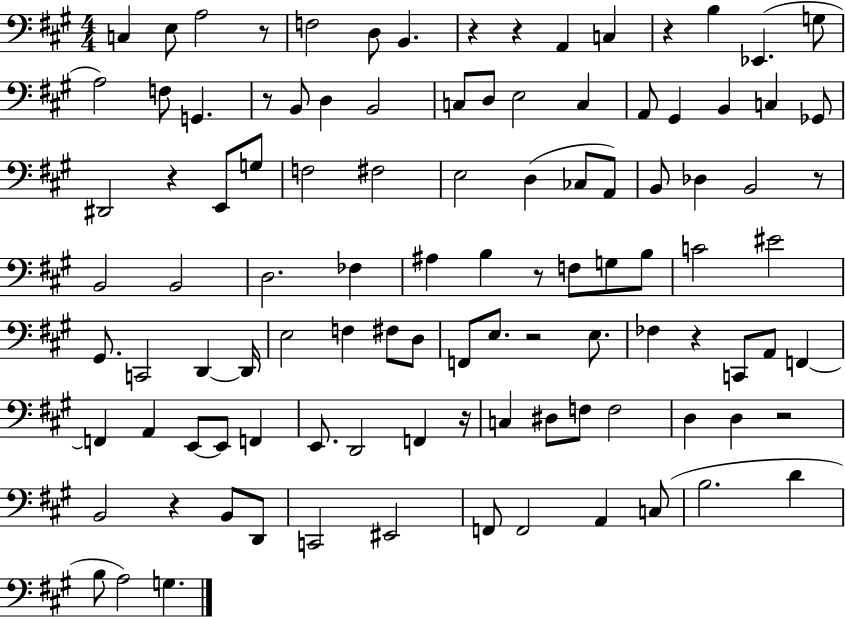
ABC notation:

X:1
T:
M:4/4
L:1/8
K:A clef=bass
=C,2 E, A,4 z | =F,4 D, B,,3 | z2 z2 A,,2 =C,2 | z2 B,2 (_E,,3 =G, |
A,4) =F, =G,,3 | z B,, D,2 B,,4 | =C, D, E,4 =C,2 | A,, G,,2 B,,2 =C,2 _G,, |
^D,,4 z2 E,, =G, | =F,4 ^F,4 | E,4 (D,2 _C, A,,) | B,, _D,2 B,,4 z |
B,,4 B,,4 | D,6 _F,2 | ^A,2 B,2 z =F, =G, B, | =C4 ^E4 |
G,,3/2 =C,,4 D,,2- D,,/2 | E,4 =F,2 ^F, D, | =F,, E,3/2 z4 E,3/2 | _F,2 z2 =C,, A,, =F,,2- |
=F,,2 A,,2 E,,- E,, =F,,2 | E,,3/2 D,,4 =F,,2 z/2 | =C,2 ^D, =F, =F,4 | D,2 D,2 z4 |
B,,4 z2 B,, D,, | =C,,4 ^E,,4 | =F,, =F,,4 A,,2 (=C, | B,6 D2 |
B, A,4) =G,3 |]